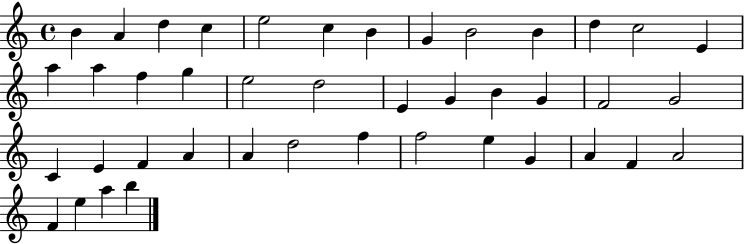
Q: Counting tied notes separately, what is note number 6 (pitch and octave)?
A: C5